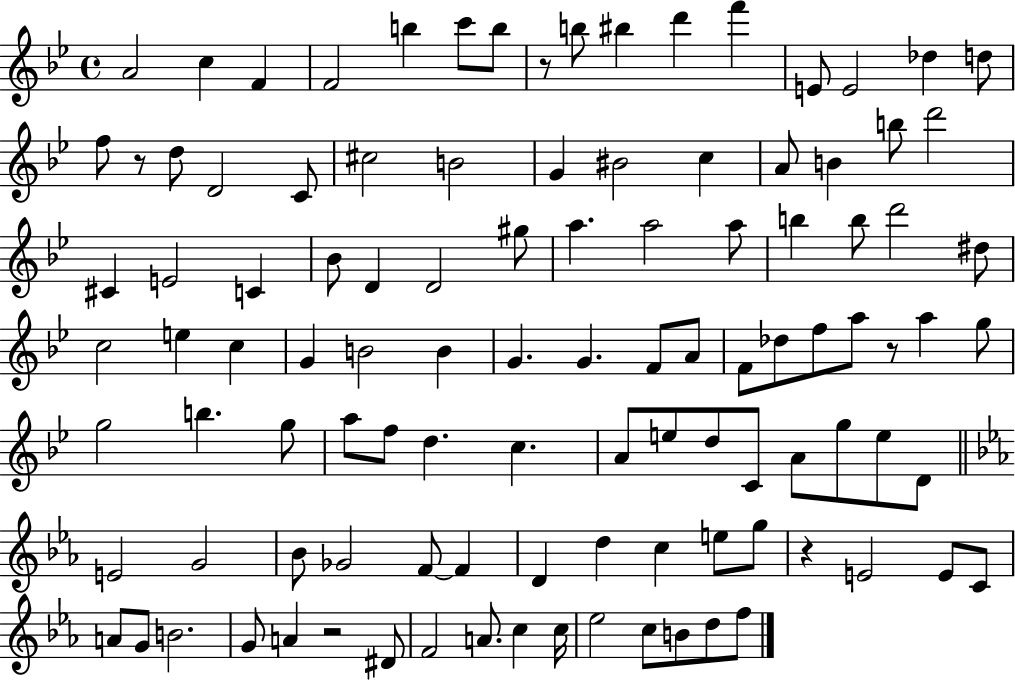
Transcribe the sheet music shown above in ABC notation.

X:1
T:
M:C
L:1/8
K:Bb
A4 c2 F2 | F4 =b2 c' =b | z =b ^b2 d'2 f'2 | =E =E4 _d2 =d |
f z d D4 C | ^c4 =B4 | G2 ^B4 c2 | A =B2 =b d'4 |
^C2 =E4 =C2 | B D2 D4 ^g | a3 a4 a | =b2 =b d'4 ^d |
c4 =e2 c2 | G2 =B4 =B2 | G3 G3 F A | F _d f a z a2 g |
g4 =b3 g | a f d3 c3 | A =e d C A g =e D ||
K:Eb
=E4 G4 | B _G4 F- F2 | D2 d2 c2 =e g | z2 =E4 =E C |
=A G =B6 | G =A2 z4 ^D | F4 =A3/2 c2 c/2 | e4 c =B d f |]